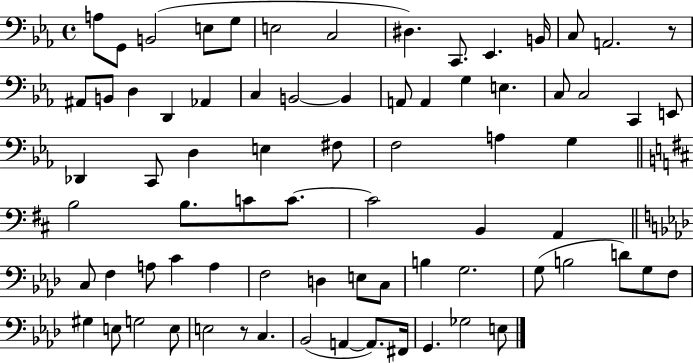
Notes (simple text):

A3/e G2/e B2/h E3/e G3/e E3/h C3/h D#3/q. C2/e. Eb2/q. B2/s C3/e A2/h. R/e A#2/e B2/e D3/q D2/q Ab2/q C3/q B2/h B2/q A2/e A2/q G3/q E3/q. C3/e C3/h C2/q E2/e Db2/q C2/e D3/q E3/q F#3/e F3/h A3/q G3/q B3/h B3/e. C4/e C4/e. C4/h B2/q A2/q C3/e F3/q A3/e C4/q A3/q F3/h D3/q E3/e C3/e B3/q G3/h. G3/e B3/h D4/e G3/e F3/e G#3/q E3/e G3/h E3/e E3/h R/e C3/q. Bb2/h A2/q A2/e. F#2/s G2/q. Gb3/h E3/e